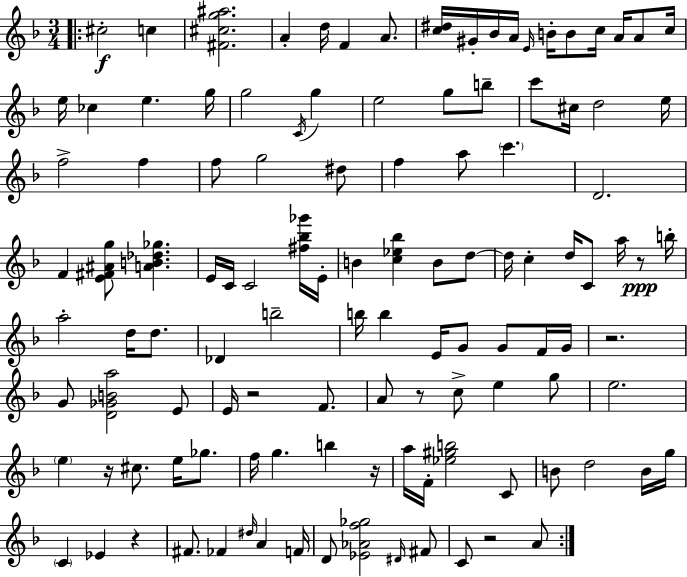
{
  \clef treble
  \numericTimeSignature
  \time 3/4
  \key f \major
  \repeat volta 2 { \bar ".|:" cis''2-.\f c''4 | <fis' cis'' g'' ais''>2. | a'4-. d''16 f'4 a'8. | <c'' dis''>16 gis'16-. bes'16 a'16 \grace { e'16 } b'16-. b'8 c''16 a'16 a'8 c''16 | \break e''16 ces''4 e''4. g''16 | g''2 \acciaccatura { c'16 } g''4 | e''2 g''8 b''8-- | c'''8 cis''16 d''2 e''16 | \break f''2-> f''4 | f''8 g''2 dis''8 | f''4 a''8 \parenthesize c'''4. | d'2. | \break f'4 <e' fis' ais' g''>8 <a' b' des'' ges''>4. | e'16 c'16 c'2 <fis'' bes'' ges'''>16 e'16-. | b'4 <c'' ees'' bes''>4 b'8 d''8~ | d''16 c''4-. d''16 c'8 a''16 r8\ppp b''16-. | \break a''2-. d''16 d''8. | des'4 b''2-- | b''16 b''4 e'16 g'8 g'8 f'16 g'16 | r2. | \break g'8 <d' ges' b' a''>2 e'8 | e'16 r2 f'8. | a'8 r8 c''8-> e''4 g''8 | e''2. | \break \parenthesize e''4 r16 cis''8. e''16 ges''8. | f''16 g''4. b''4 r16 | a''16 f'16-. <ees'' gis'' b''>2 c'8 | b'8 d''2 b'16 g''16 | \break \parenthesize c'4 ees'4 r4 | fis'8. fes'4 \grace { dis''16 } a'4 f'16 | d'8 <ees' aes' f'' ges''>2 \grace { dis'16 } fis'8 | c'8 r2 a'8 | \break }
}